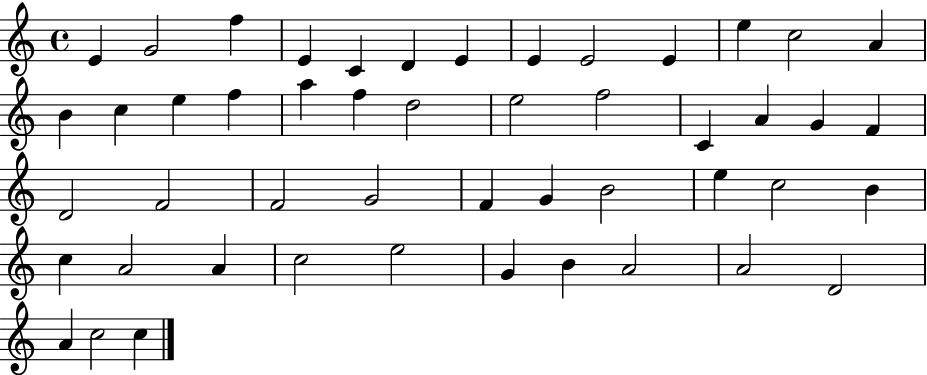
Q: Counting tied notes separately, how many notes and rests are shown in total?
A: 49